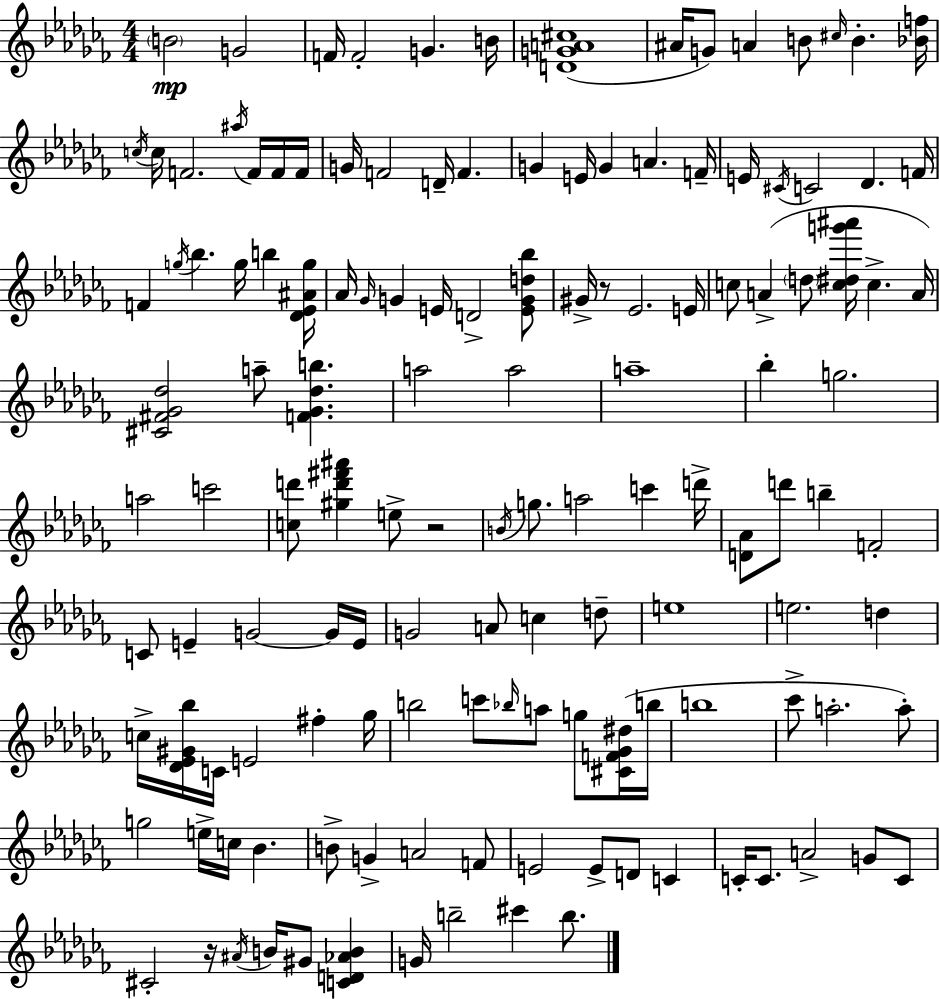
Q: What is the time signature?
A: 4/4